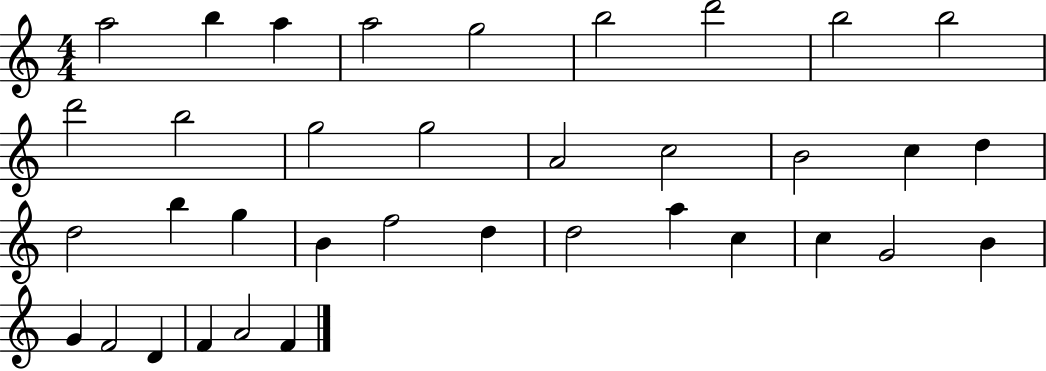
{
  \clef treble
  \numericTimeSignature
  \time 4/4
  \key c \major
  a''2 b''4 a''4 | a''2 g''2 | b''2 d'''2 | b''2 b''2 | \break d'''2 b''2 | g''2 g''2 | a'2 c''2 | b'2 c''4 d''4 | \break d''2 b''4 g''4 | b'4 f''2 d''4 | d''2 a''4 c''4 | c''4 g'2 b'4 | \break g'4 f'2 d'4 | f'4 a'2 f'4 | \bar "|."
}